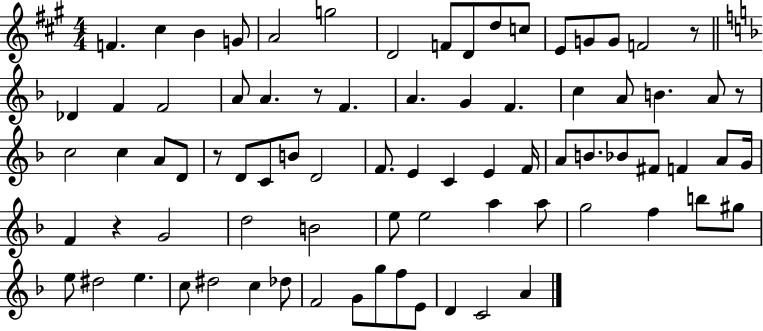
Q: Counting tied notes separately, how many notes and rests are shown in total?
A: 80